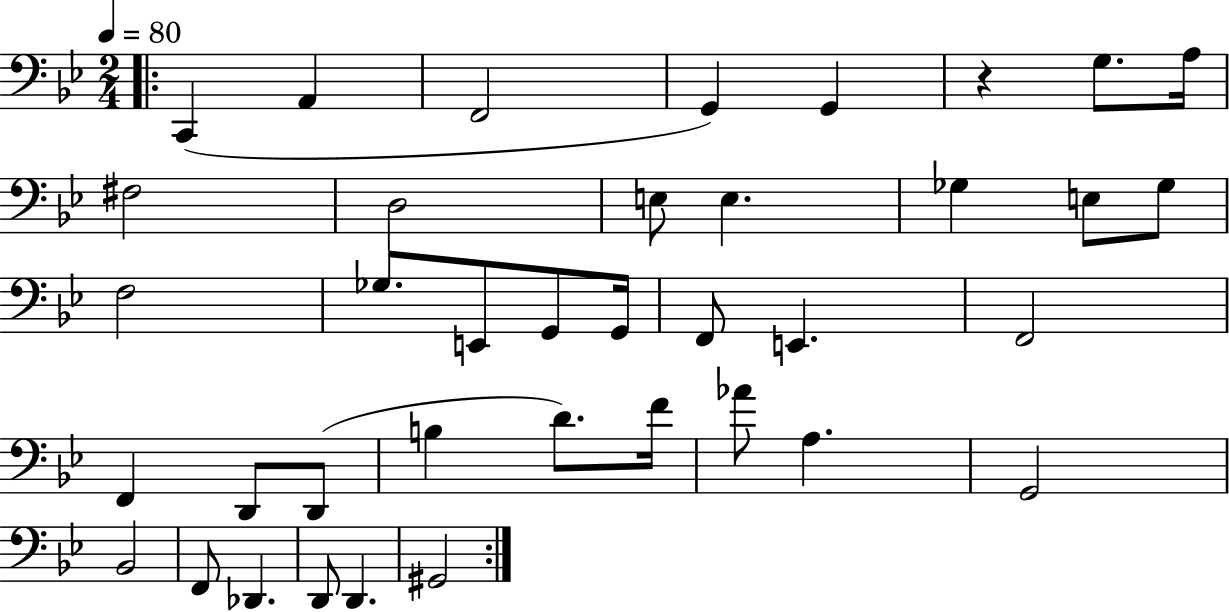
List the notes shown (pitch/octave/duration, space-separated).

C2/q A2/q F2/h G2/q G2/q R/q G3/e. A3/s F#3/h D3/h E3/e E3/q. Gb3/q E3/e Gb3/e F3/h Gb3/e. E2/e G2/e G2/s F2/e E2/q. F2/h F2/q D2/e D2/e B3/q D4/e. F4/s Ab4/e A3/q. G2/h Bb2/h F2/e Db2/q. D2/e D2/q. G#2/h